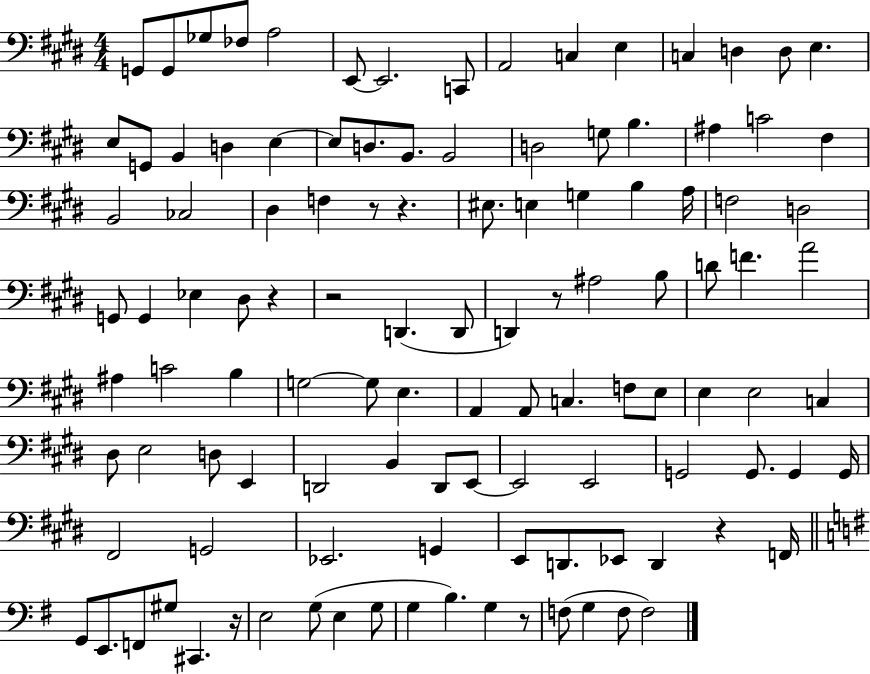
{
  \clef bass
  \numericTimeSignature
  \time 4/4
  \key e \major
  g,8 g,8 ges8 fes8 a2 | e,8~ e,2. c,8 | a,2 c4 e4 | c4 d4 d8 e4. | \break e8 g,8 b,4 d4 e4~ | e8 d8. b,8. b,2 | d2 g8 b4. | ais4 c'2 fis4 | \break b,2 ces2 | dis4 f4 r8 r4. | eis8. e4 g4 b4 a16 | f2 d2 | \break g,8 g,4 ees4 dis8 r4 | r2 d,4.( d,8 | d,4) r8 ais2 b8 | d'8 f'4. a'2 | \break ais4 c'2 b4 | g2~ g8 e4. | a,4 a,8 c4. f8 e8 | e4 e2 c4 | \break dis8 e2 d8 e,4 | d,2 b,4 d,8 e,8~ | e,2 e,2 | g,2 g,8. g,4 g,16 | \break fis,2 g,2 | ees,2. g,4 | e,8 d,8. ees,8 d,4 r4 f,16 | \bar "||" \break \key e \minor g,8 e,8. f,8 gis8 cis,4. r16 | e2 g8( e4 g8 | g4 b4.) g4 r8 | f8( g4 f8 f2) | \break \bar "|."
}